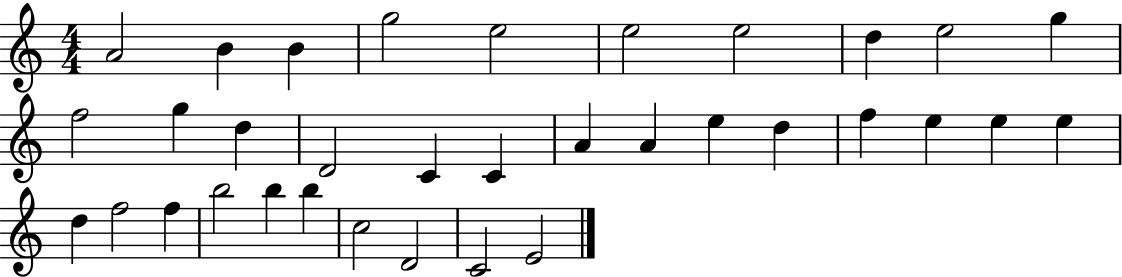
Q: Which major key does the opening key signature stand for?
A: C major